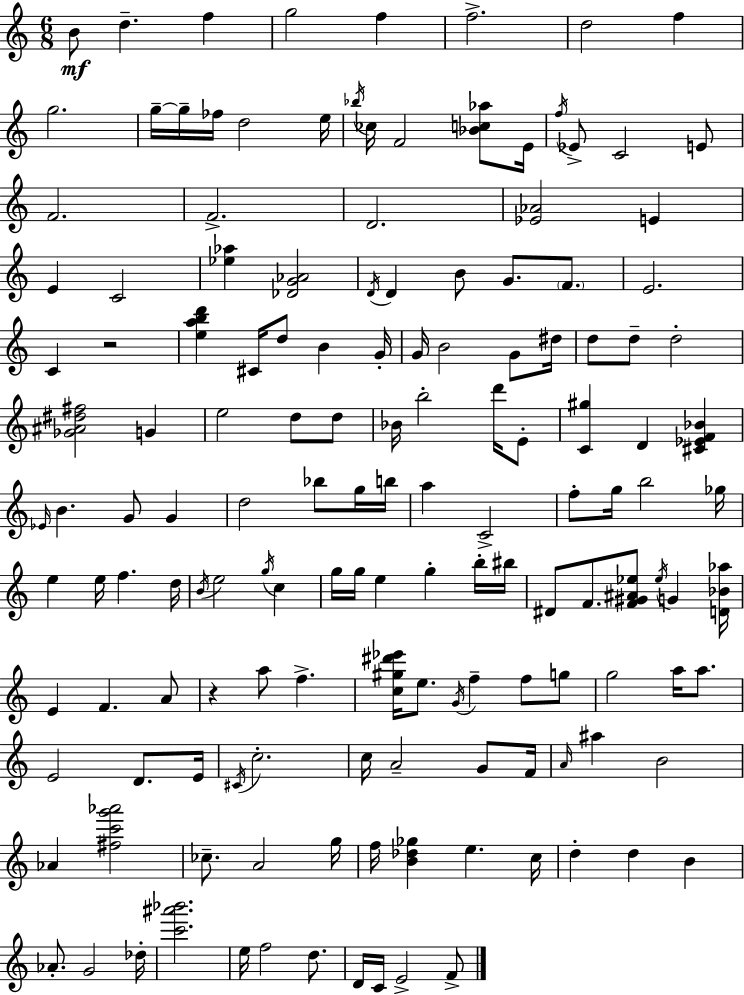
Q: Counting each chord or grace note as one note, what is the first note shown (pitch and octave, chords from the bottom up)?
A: B4